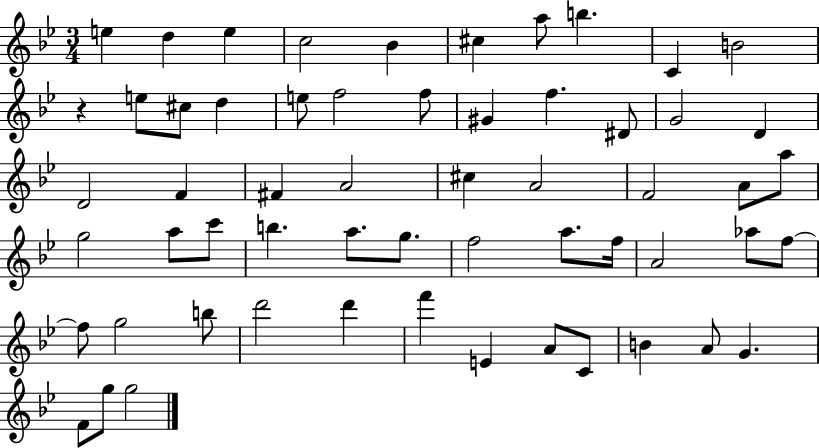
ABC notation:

X:1
T:
M:3/4
L:1/8
K:Bb
=e2 d2 =e2 | c4 B2 | ^c2 a =b3 | C2 =B4 |
z2 =e ^c d2 | =e f4 f | ^G2 f3 ^D | G4 D2 |
D4 F2 | ^F2 A4 | ^c2 A4 | F4 A a |
g4 a c' | =b3 a3/2 g3/2 | f4 a3/2 f/2 | A4 _a f- |
f g4 =b | d'4 d'2 | f'2 =E2 A C | =B2 A G3 |
F g g4 |]